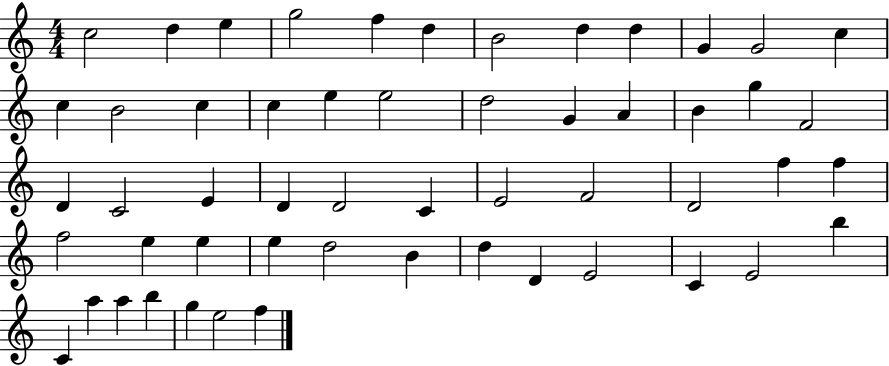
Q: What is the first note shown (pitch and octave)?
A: C5